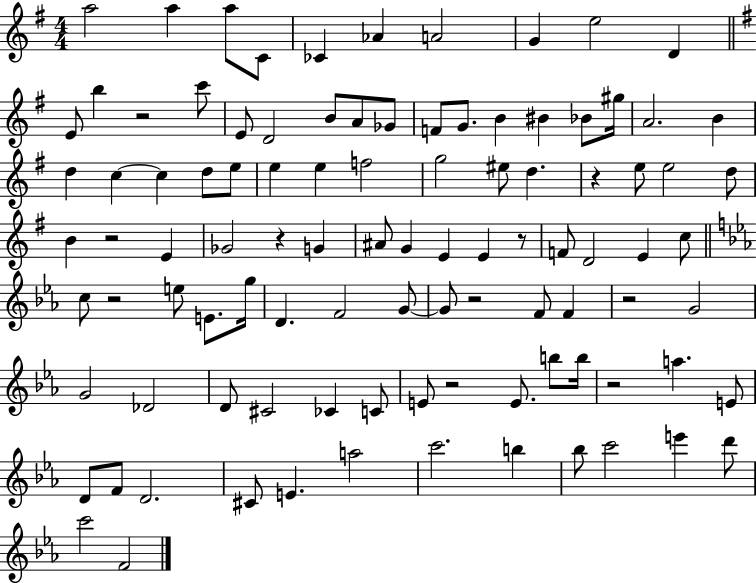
{
  \clef treble
  \numericTimeSignature
  \time 4/4
  \key g \major
  a''2 a''4 a''8 c'8 | ces'4 aes'4 a'2 | g'4 e''2 d'4 | \bar "||" \break \key g \major e'8 b''4 r2 c'''8 | e'8 d'2 b'8 a'8 ges'8 | f'8 g'8. b'4 bis'4 bes'8 gis''16 | a'2. b'4 | \break d''4 c''4~ c''4 d''8 e''8 | e''4 e''4 f''2 | g''2 eis''8 d''4. | r4 e''8 e''2 d''8 | \break b'4 r2 e'4 | ges'2 r4 g'4 | ais'8 g'4 e'4 e'4 r8 | f'8 d'2 e'4 c''8 | \break \bar "||" \break \key c \minor c''8 r2 e''8 e'8. g''16 | d'4. f'2 g'8~ | g'8 r2 f'8 f'4 | r2 g'2 | \break g'2 des'2 | d'8 cis'2 ces'4 c'8 | e'8 r2 e'8. b''8 b''16 | r2 a''4. e'8 | \break d'8 f'8 d'2. | cis'8 e'4. a''2 | c'''2. b''4 | bes''8 c'''2 e'''4 d'''8 | \break c'''2 f'2 | \bar "|."
}